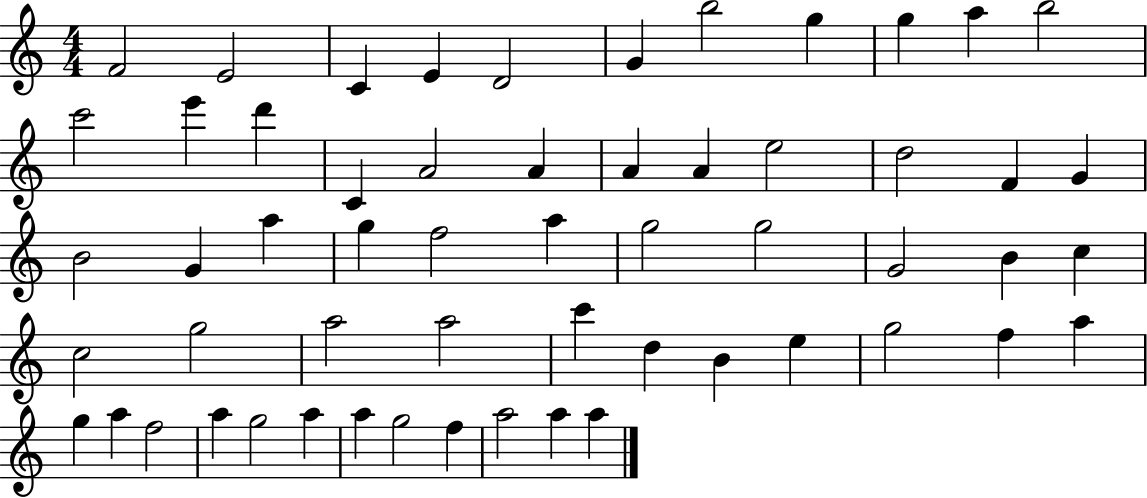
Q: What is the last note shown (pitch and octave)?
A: A5